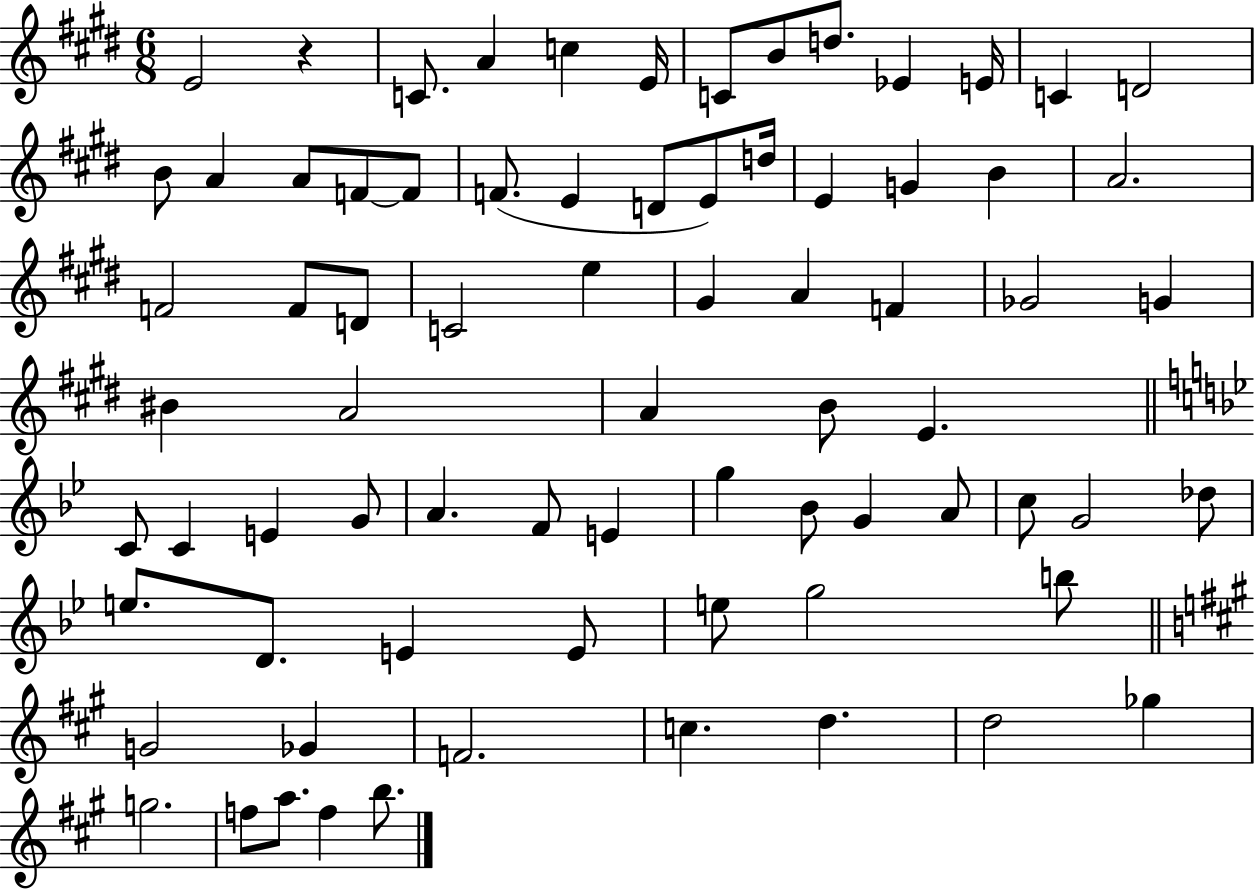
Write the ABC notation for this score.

X:1
T:
M:6/8
L:1/8
K:E
E4 z2 | =C3/2 A2 =c2 E/2 | =C B =d3/2 _E2 =E/2 | =C2 =D4 |
B A2 A =F- =F | (=F3/2 E2 =D E) =d/2 | E2 =G2 B2 | A6 |
=F4 =F =D | =C4 e2 | G2 A2 =F2 | _G4 =G2 |
^B2 A4 | A2 B E3 ||
K:Gm
C C2 =E2 G | A3 F =E2 | g2 B G2 A | c G4 _d |
=e3/2 D3/2 =E2 =E | =e g4 =b ||
K:A
=G4 _G2 | =F6 | =c3 d3 | d4 _g2 |
=g6 | =f a3/2 =f2 b3/2 |]